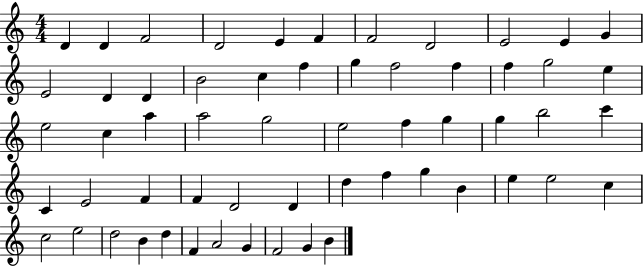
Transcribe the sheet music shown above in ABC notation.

X:1
T:
M:4/4
L:1/8
K:C
D2 D2 F4 | D4 E2 F2 | F4 D4 | E4 E2 G2 |
E4 D2 D2 | B4 c2 f2 | g2 f4 f2 | f2 g4 e2 |
e4 c2 a2 | a4 g4 | e4 f2 g2 | g2 b4 c'2 |
C2 E4 F2 | F2 D4 D2 | d2 f2 g2 B2 | e2 e4 c2 |
c4 e4 | d4 B2 d2 | F2 A4 G2 | F4 G2 B2 |]